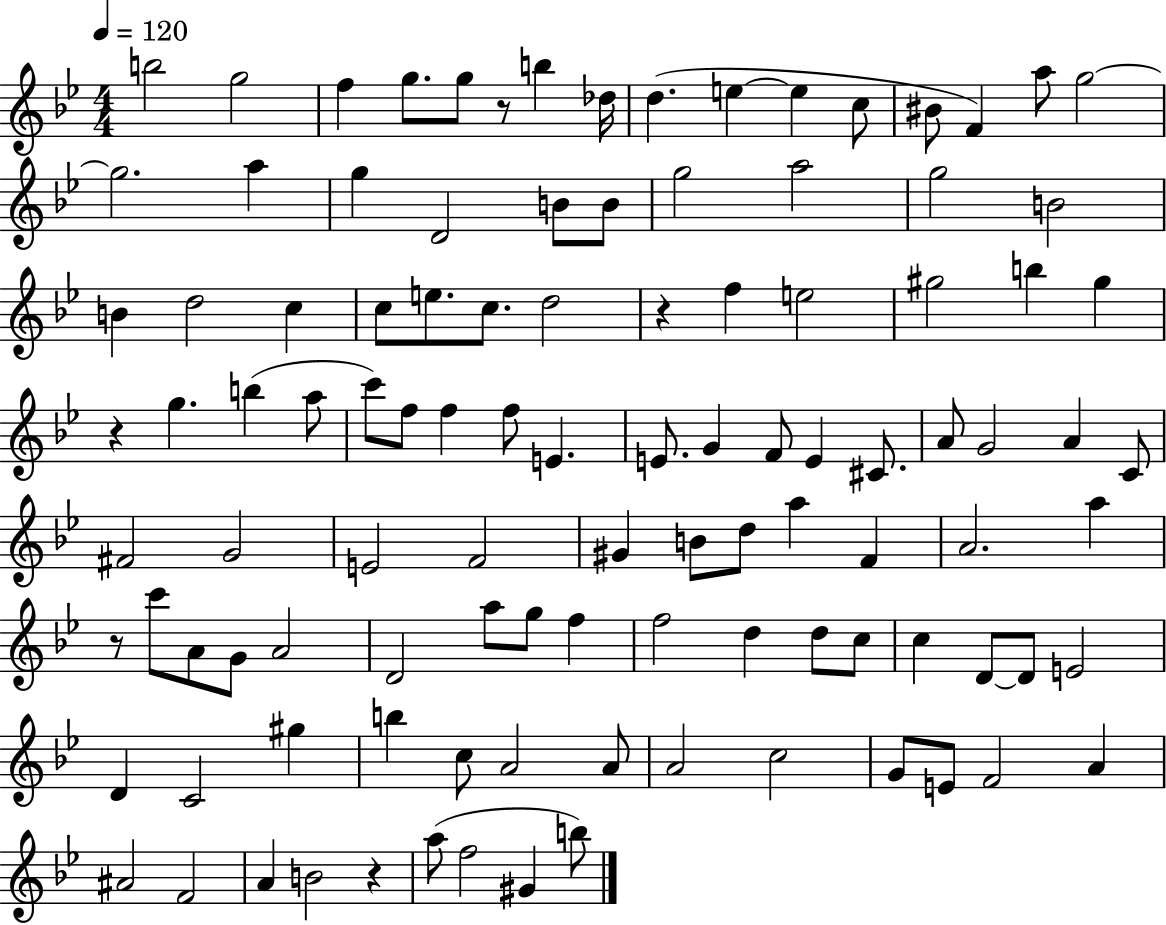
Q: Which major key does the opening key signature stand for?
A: Bb major